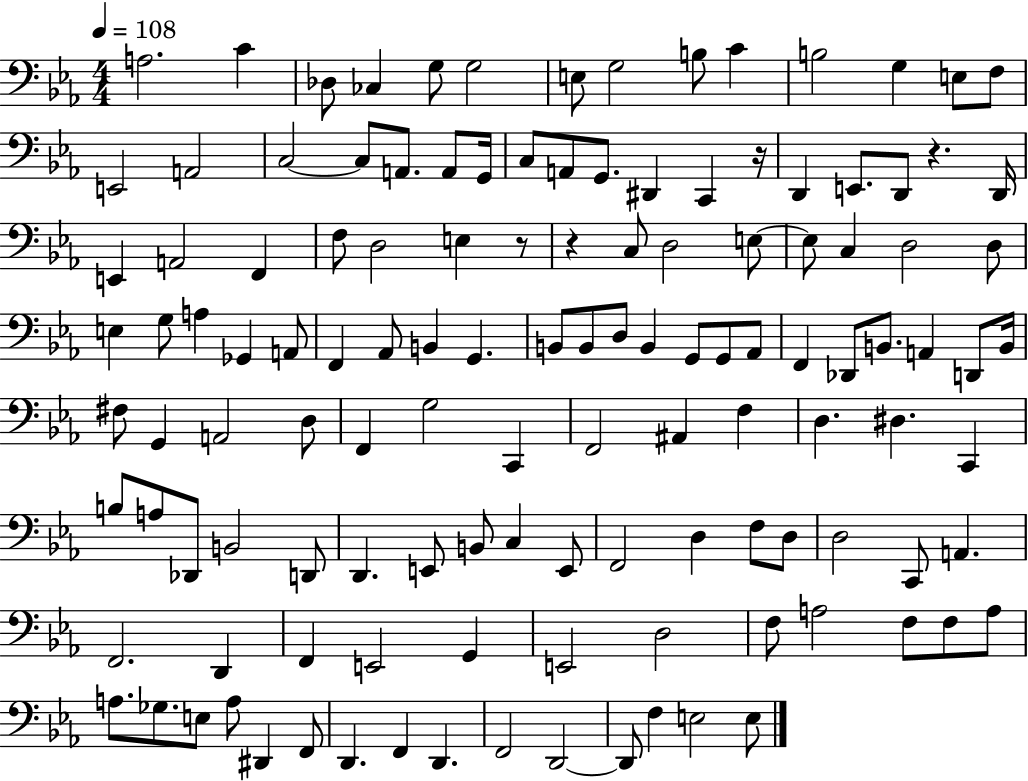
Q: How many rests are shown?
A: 4